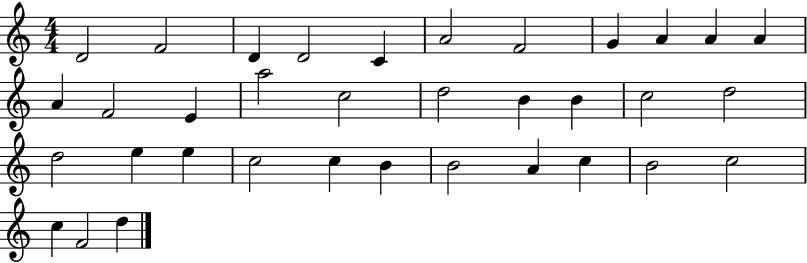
D4/h F4/h D4/q D4/h C4/q A4/h F4/h G4/q A4/q A4/q A4/q A4/q F4/h E4/q A5/h C5/h D5/h B4/q B4/q C5/h D5/h D5/h E5/q E5/q C5/h C5/q B4/q B4/h A4/q C5/q B4/h C5/h C5/q F4/h D5/q